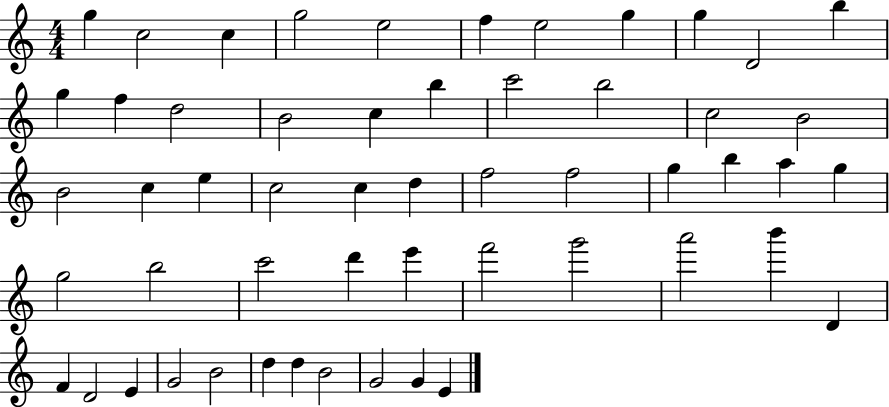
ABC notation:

X:1
T:
M:4/4
L:1/8
K:C
g2 c4 c2 | g4 e4 | f2 e4 g2 | g2 D4 b2 |
g2 f2 d4 | B4 c2 b2 | c'4 b4 | c4 B4 |
B4 c2 e2 | c4 c2 d2 | f4 f4 | g2 b2 a2 g2 |
g4 b4 | c'4 d'2 e'2 | f'4 g'4 | a'4 b'2 D2 |
F2 D4 E2 | G4 B4 | d2 d2 B4 | G4 G2 E2 |]